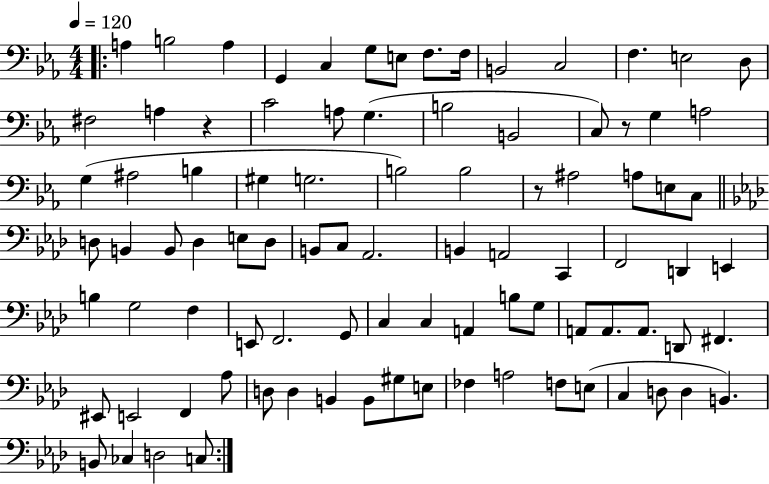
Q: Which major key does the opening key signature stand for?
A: Eb major